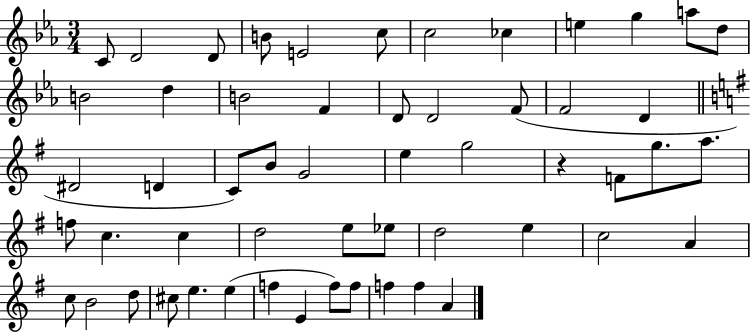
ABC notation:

X:1
T:
M:3/4
L:1/8
K:Eb
C D4 D | =B =E4 c | c4 _c2 | =e2 g2 =a d |
=B4 d2 | =B4 F2 | D D4 (F | F4 D2 ||
K:G
^D4 =D2 | C) B G4 | e2 g4 | z2 =F g3/2 a3/2 |
=f c3 c2 | d4 e _e | d4 e2 | c4 A2 |
c B4 d | ^c e3 (e2 | =f2 E2 =f) =f | =f2 =f2 A2 |]